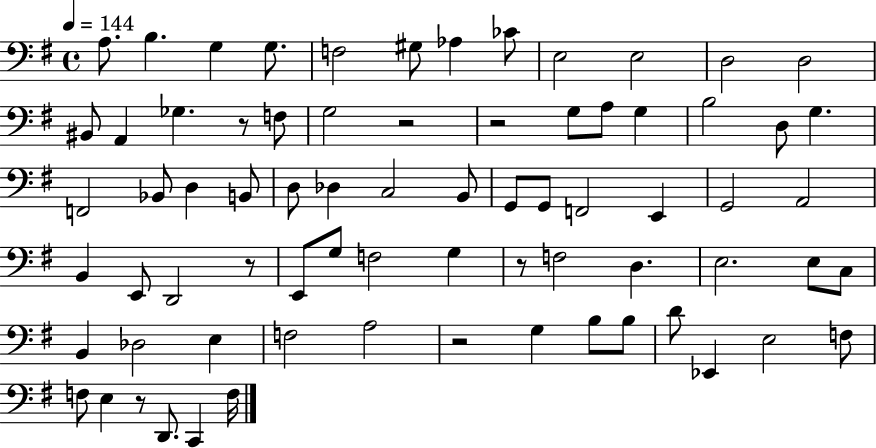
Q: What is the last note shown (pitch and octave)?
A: F3